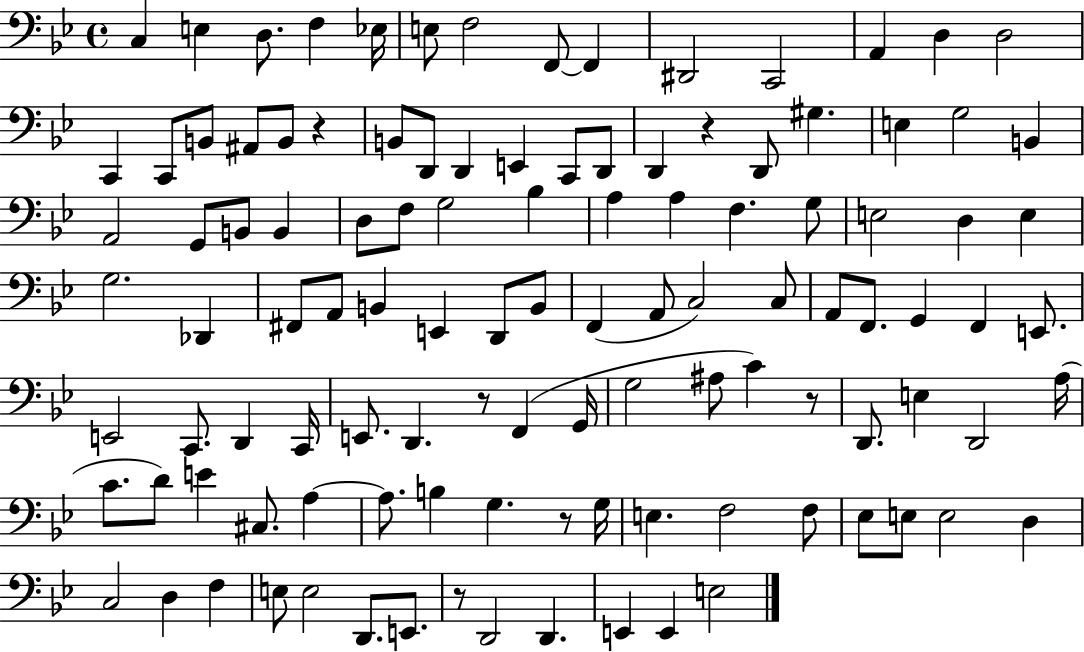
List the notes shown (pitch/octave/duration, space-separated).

C3/q E3/q D3/e. F3/q Eb3/s E3/e F3/h F2/e F2/q D#2/h C2/h A2/q D3/q D3/h C2/q C2/e B2/e A#2/e B2/e R/q B2/e D2/e D2/q E2/q C2/e D2/e D2/q R/q D2/e G#3/q. E3/q G3/h B2/q A2/h G2/e B2/e B2/q D3/e F3/e G3/h Bb3/q A3/q A3/q F3/q. G3/e E3/h D3/q E3/q G3/h. Db2/q F#2/e A2/e B2/q E2/q D2/e B2/e F2/q A2/e C3/h C3/e A2/e F2/e. G2/q F2/q E2/e. E2/h C2/e. D2/q C2/s E2/e. D2/q. R/e F2/q G2/s G3/h A#3/e C4/q R/e D2/e. E3/q D2/h A3/s C4/e. D4/e E4/q C#3/e. A3/q A3/e. B3/q G3/q. R/e G3/s E3/q. F3/h F3/e Eb3/e E3/e E3/h D3/q C3/h D3/q F3/q E3/e E3/h D2/e. E2/e. R/e D2/h D2/q. E2/q E2/q E3/h